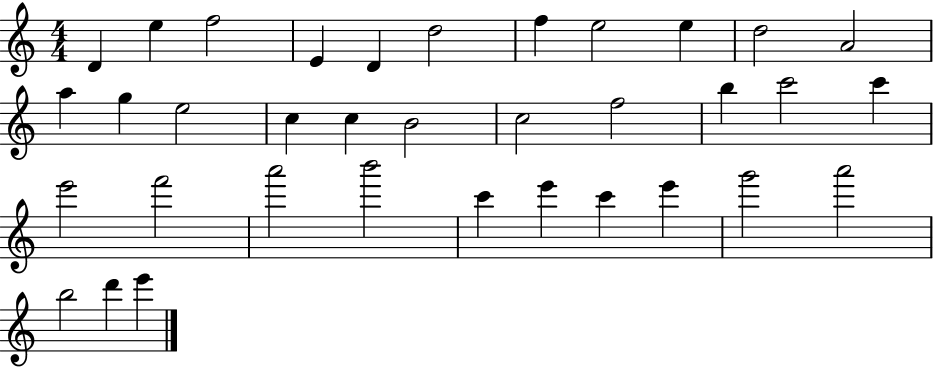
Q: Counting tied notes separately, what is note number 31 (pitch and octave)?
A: G6